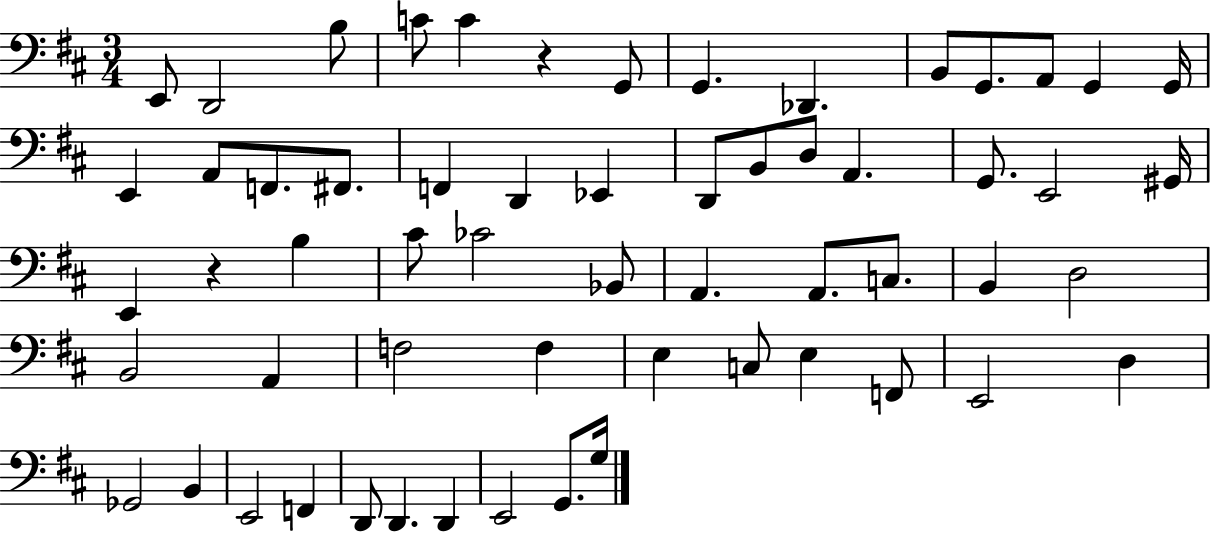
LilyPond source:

{
  \clef bass
  \numericTimeSignature
  \time 3/4
  \key d \major
  e,8 d,2 b8 | c'8 c'4 r4 g,8 | g,4. des,4. | b,8 g,8. a,8 g,4 g,16 | \break e,4 a,8 f,8. fis,8. | f,4 d,4 ees,4 | d,8 b,8 d8 a,4. | g,8. e,2 gis,16 | \break e,4 r4 b4 | cis'8 ces'2 bes,8 | a,4. a,8. c8. | b,4 d2 | \break b,2 a,4 | f2 f4 | e4 c8 e4 f,8 | e,2 d4 | \break ges,2 b,4 | e,2 f,4 | d,8 d,4. d,4 | e,2 g,8. g16 | \break \bar "|."
}